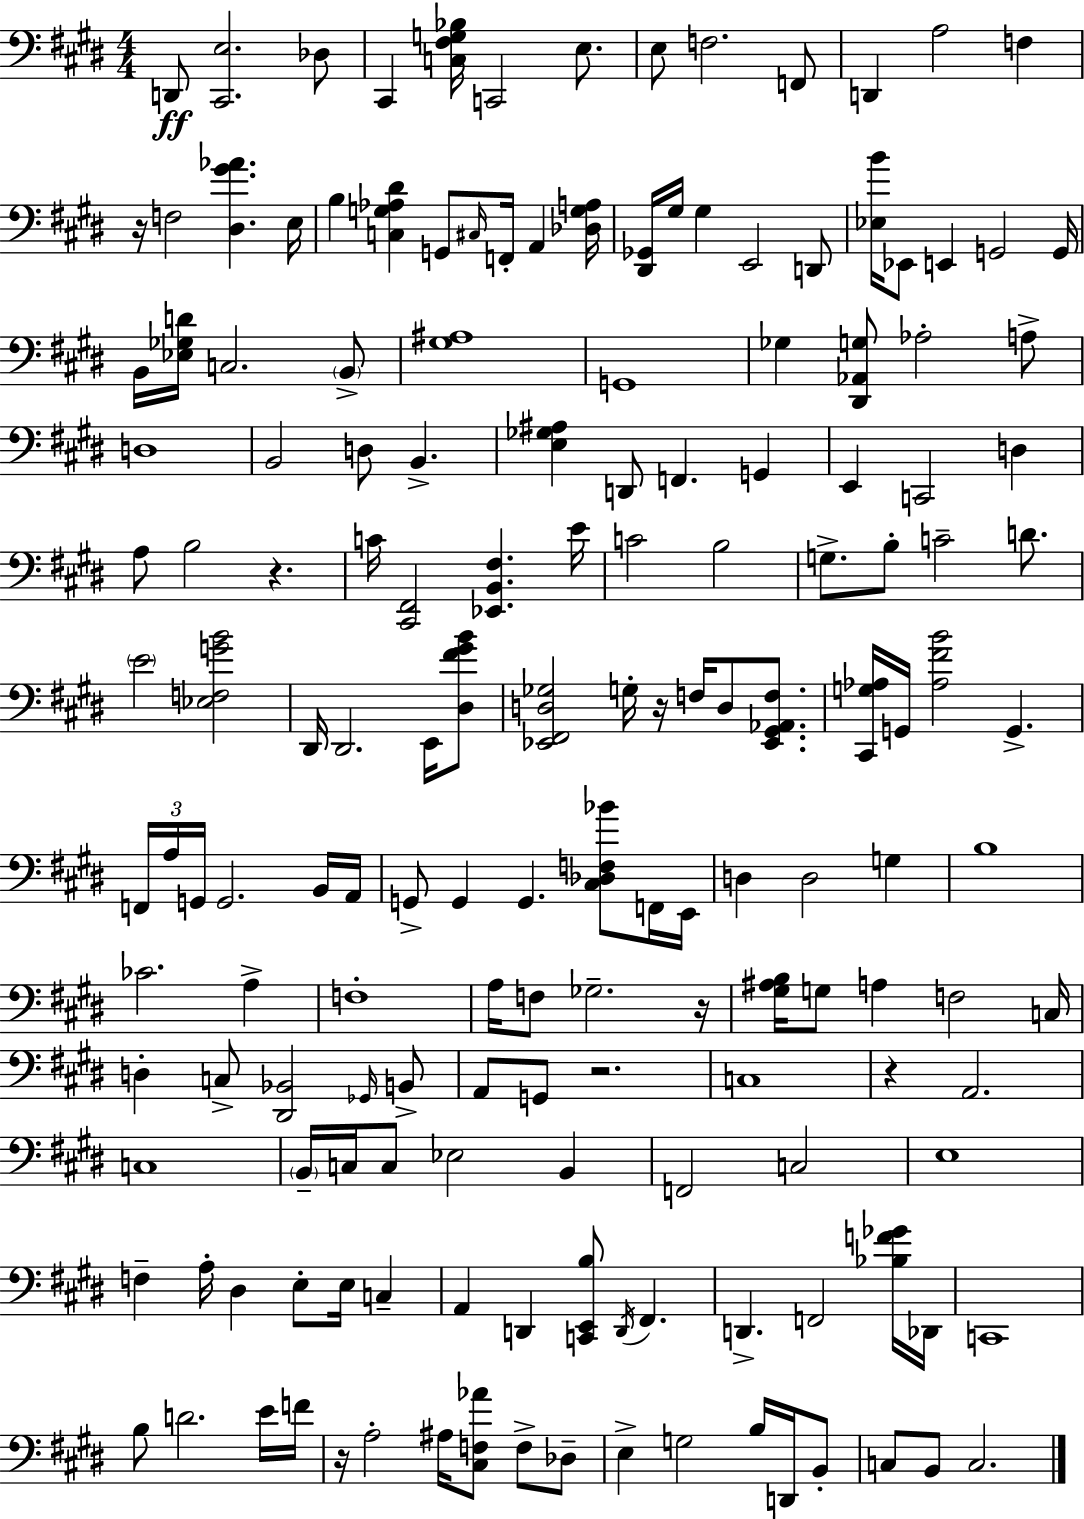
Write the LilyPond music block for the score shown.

{
  \clef bass
  \numericTimeSignature
  \time 4/4
  \key e \major
  d,8\ff <cis, e>2. des8 | cis,4 <c fis g bes>16 c,2 e8. | e8 f2. f,8 | d,4 a2 f4 | \break r16 f2 <dis gis' aes'>4. e16 | b4 <c g aes dis'>4 g,8 \grace { cis16 } f,16-. a,4 <des g a>16 | <dis, ges,>16 gis16 gis4 e,2 d,8 | <ees b'>16 ees,8 e,4 g,2 g,16 | \break b,16 <ees ges d'>16 c2. \parenthesize b,8-> | <gis ais>1 | g,1 | ges4 <dis, aes, g>8 aes2-. a8-> | \break d1 | b,2 d8 b,4.-> | <e ges ais>4 d,8 f,4. g,4 | e,4 c,2 d4 | \break a8 b2 r4. | c'16 <cis, fis,>2 <ees, b, fis>4. e'16 | c'2 b2 | g8.-> b8-. c'2-- d'8. | \break \parenthesize e'2 <ees f g' b'>2 | dis,16 dis,2. e,16 <dis fis' gis' b'>8 | <ees, fis, d ges>2 g16-. r16 f16 d8 <ees, gis, aes, f>8. | <cis, g aes>16 g,16 <aes fis' b'>2 g,4.-> | \break \tuplet 3/2 { f,16 a16 g,16 } g,2. b,16 a,16 | g,8-> g,4 g,4. <cis des f bes'>8 f,16 e,16 | d4 d2 g4 | b1 | \break ces'2. a4-> | f1-. | a16 f8 ges2.-- r16 | <gis ais b>16 g8 a4 f2 c16 | \break d4-. c8-> <dis, bes,>2 \grace { ges,16 } b,8-> | a,8 g,8 r2. | c1 | r4 a,2. | \break c1 | \parenthesize b,16-- c16 c8 ees2 b,4 | f,2 c2 | e1 | \break f4-- a16-. dis4 e8-. e16 c4-- | a,4 d,4 <c, e, b>8 \acciaccatura { d,16 } fis,4. | d,4.-> f,2 <bes f' ges'>16 des,16 | c,1 | \break b8 d'2. e'16 f'16 | r16 a2-. ais16 <cis f aes'>8 f8-> des8-- | e4-> g2 b16 d,16 b,8-. | c8 b,8 c2. | \break \bar "|."
}